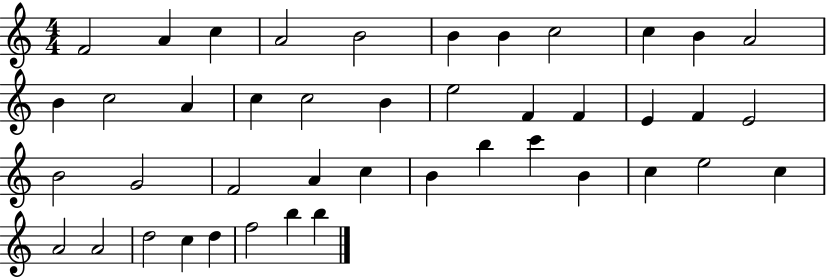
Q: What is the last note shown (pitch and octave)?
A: B5